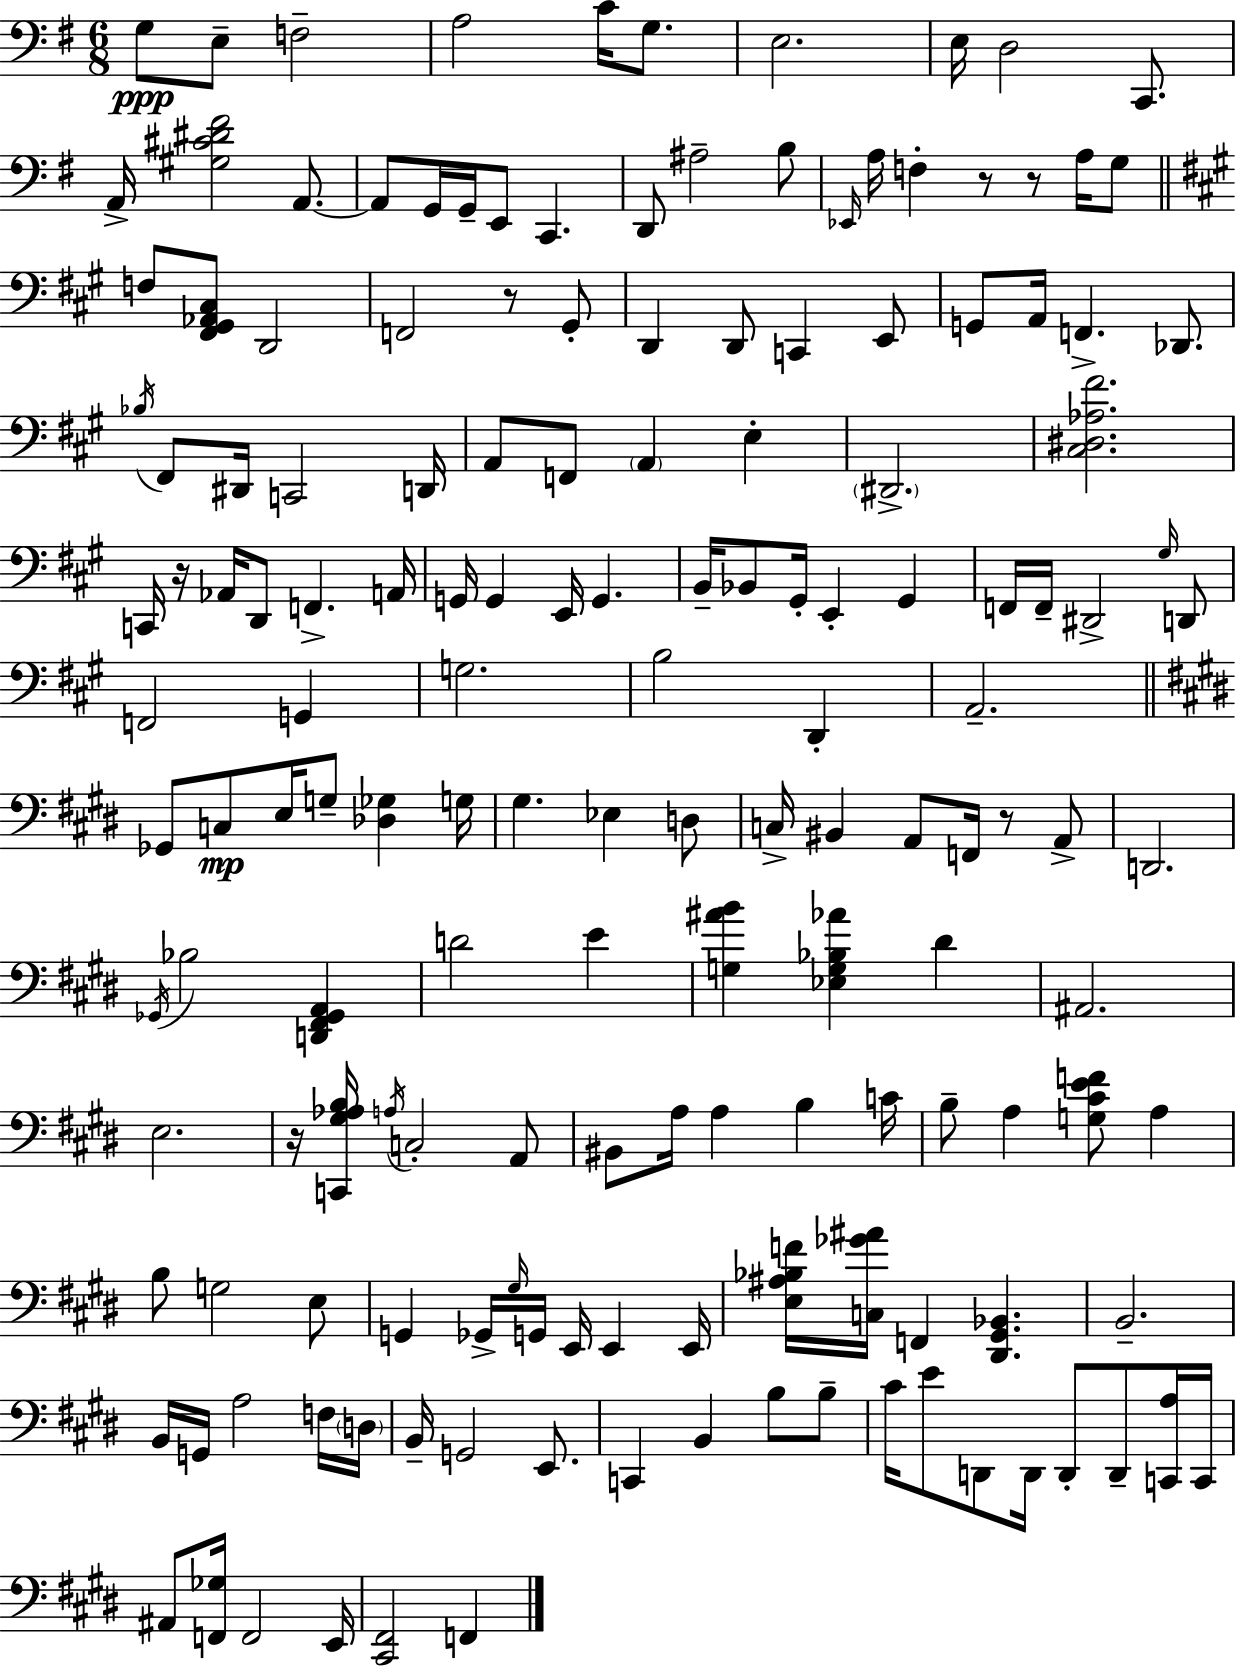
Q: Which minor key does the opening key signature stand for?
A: E minor